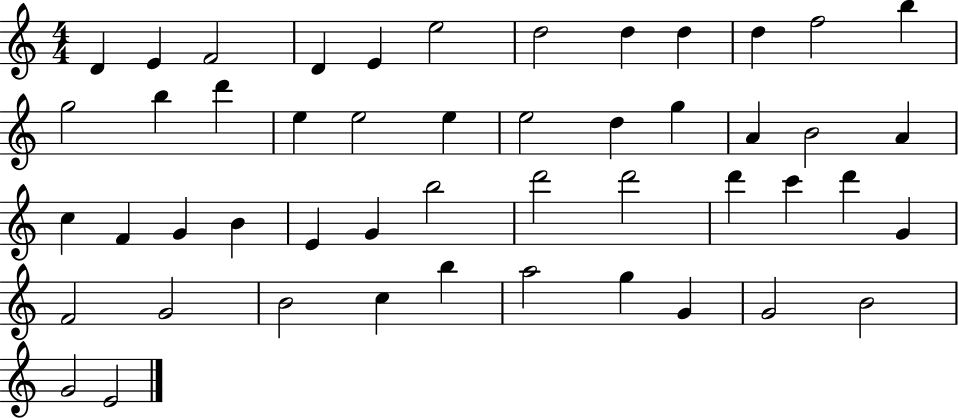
X:1
T:
M:4/4
L:1/8
K:C
D2 E2 F4 | D2 E2 e4 | d4 d2 d2 | d2 f4 b2 |
g4 b2 d'2 | e2 e4 e2 | e4 d2 g2 | A2 B4 A2 |
c2 F2 G2 B2 | E2 G2 b4 | d'4 d'4 | d'2 c'2 d'2 G2 |
F4 G4 | B4 c2 b2 | a4 g2 G2 | G4 B4 |
G4 E4 |]